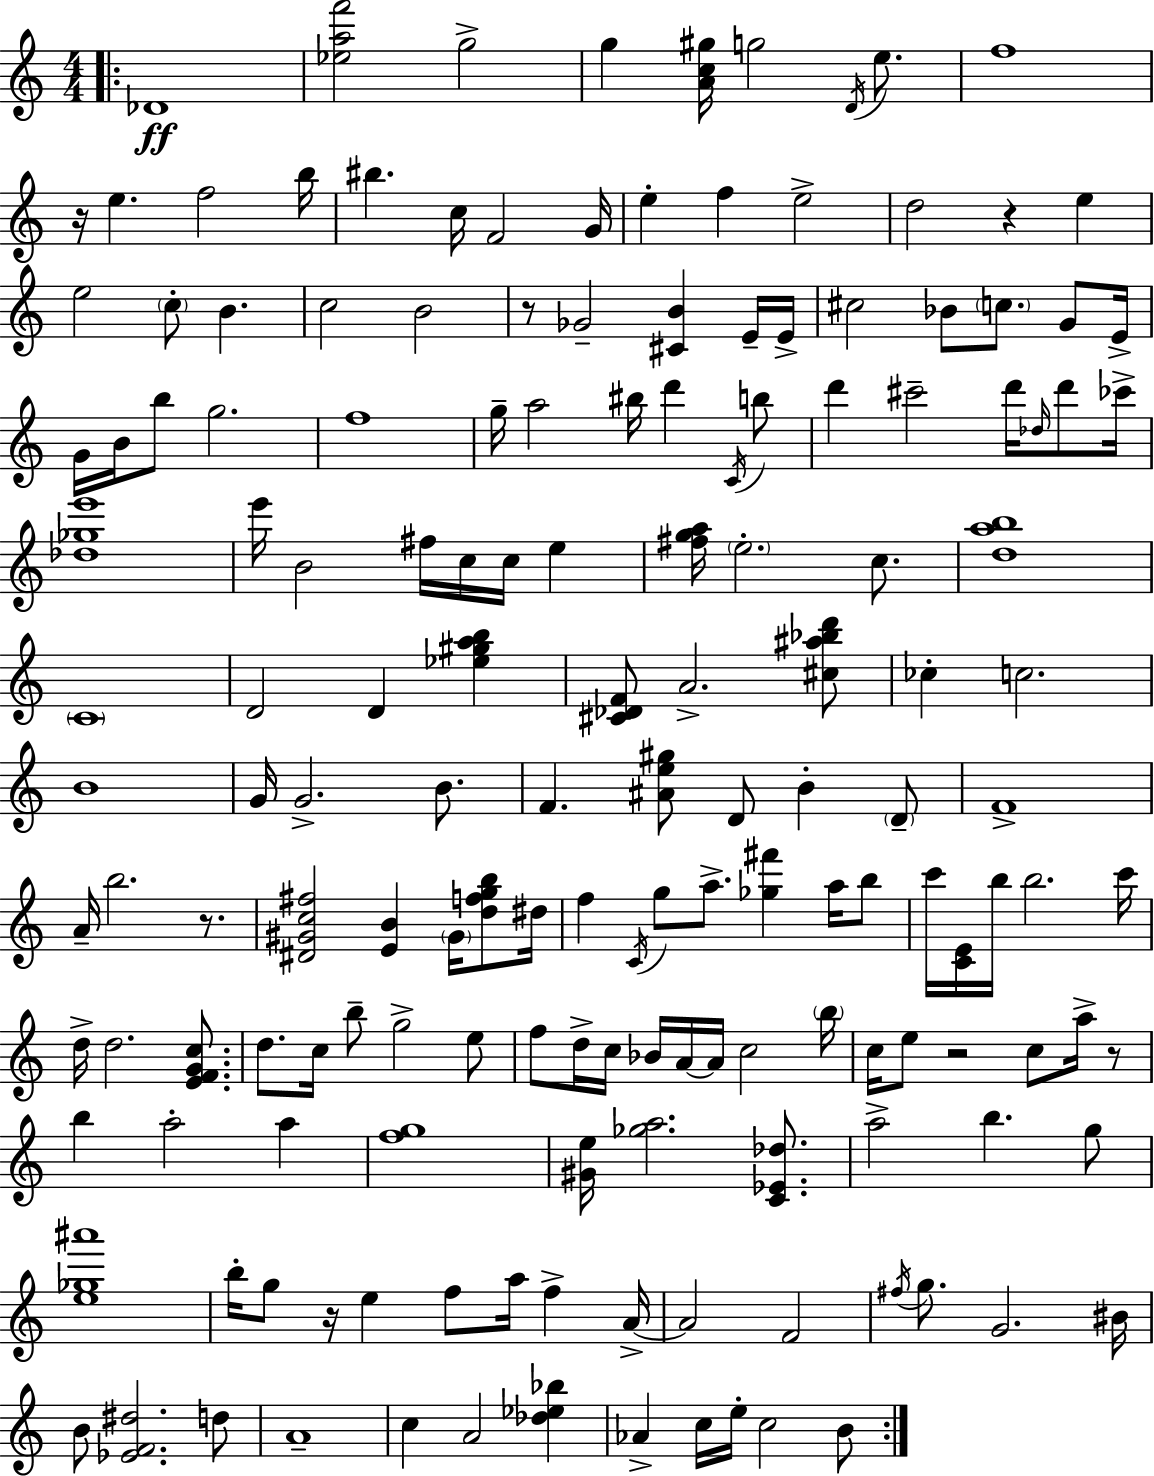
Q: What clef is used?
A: treble